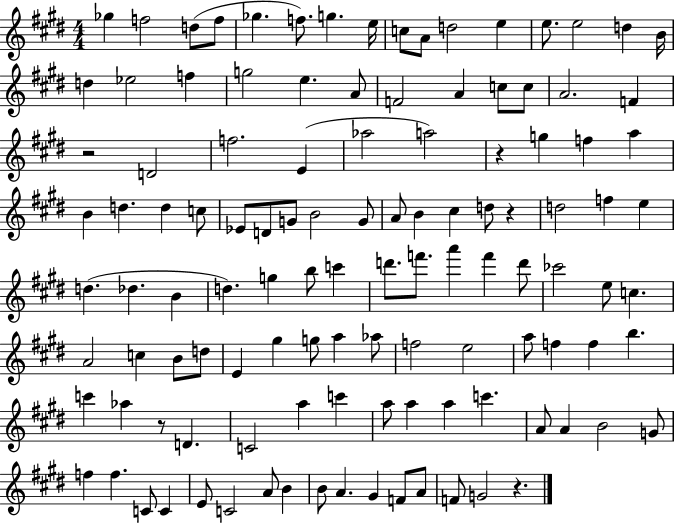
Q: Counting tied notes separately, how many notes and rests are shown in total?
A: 116